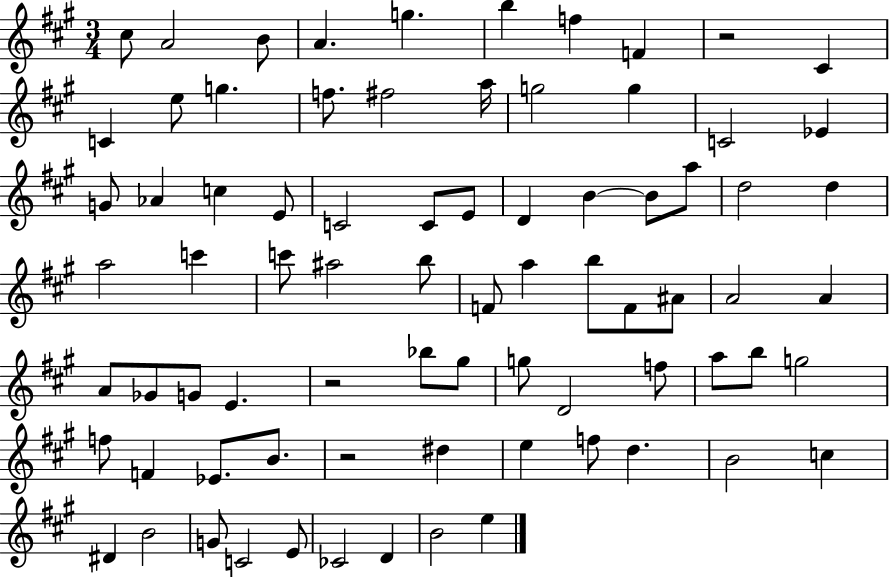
C#5/e A4/h B4/e A4/q. G5/q. B5/q F5/q F4/q R/h C#4/q C4/q E5/e G5/q. F5/e. F#5/h A5/s G5/h G5/q C4/h Eb4/q G4/e Ab4/q C5/q E4/e C4/h C4/e E4/e D4/q B4/q B4/e A5/e D5/h D5/q A5/h C6/q C6/e A#5/h B5/e F4/e A5/q B5/e F4/e A#4/e A4/h A4/q A4/e Gb4/e G4/e E4/q. R/h Bb5/e G#5/e G5/e D4/h F5/e A5/e B5/e G5/h F5/e F4/q Eb4/e. B4/e. R/h D#5/q E5/q F5/e D5/q. B4/h C5/q D#4/q B4/h G4/e C4/h E4/e Cb4/h D4/q B4/h E5/q